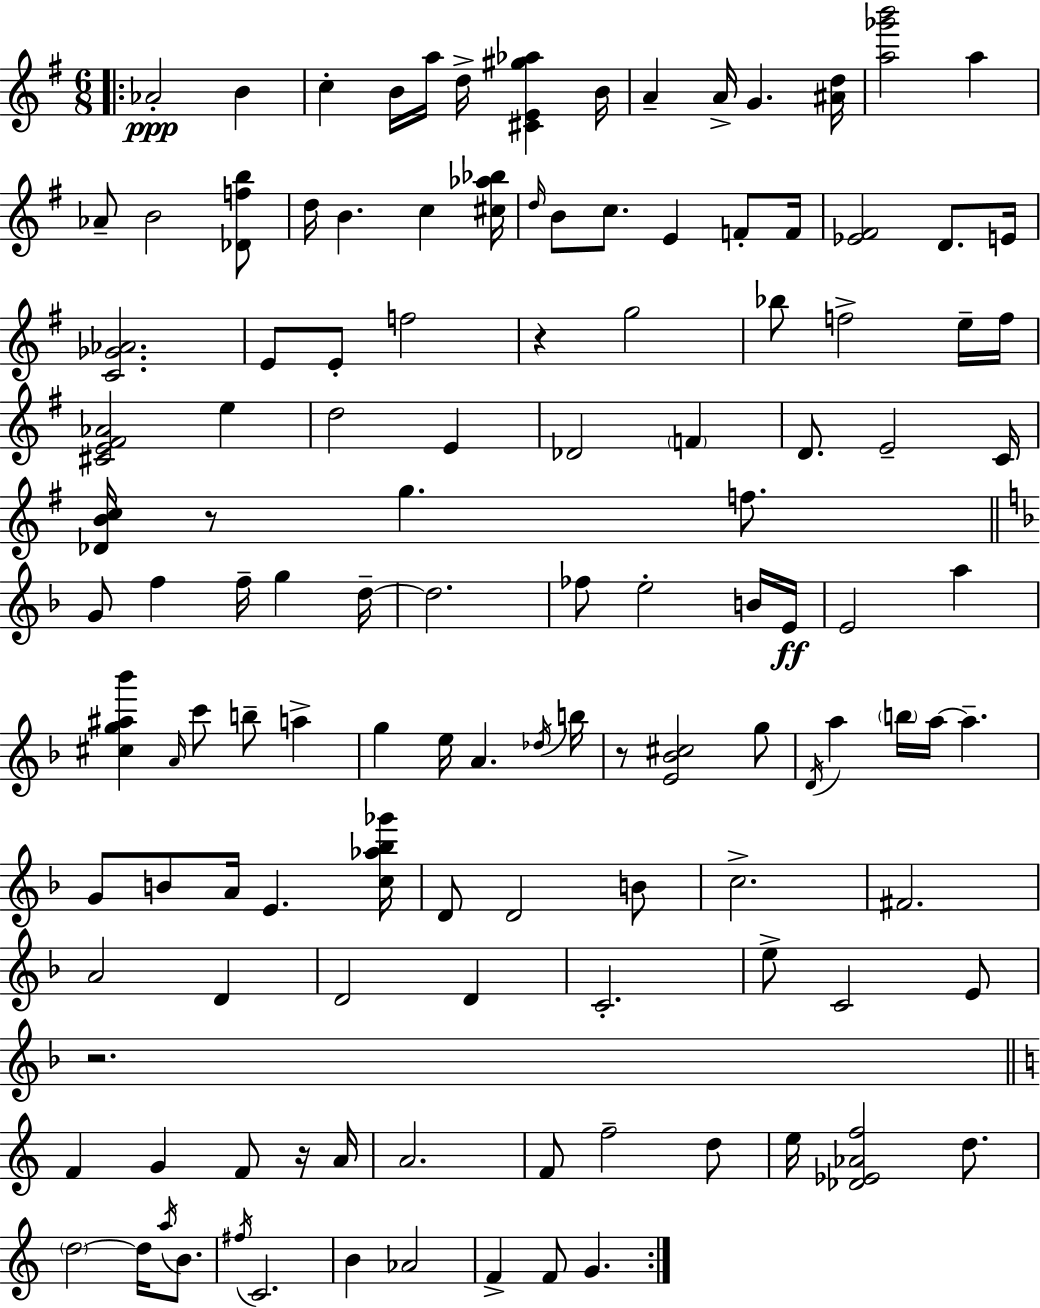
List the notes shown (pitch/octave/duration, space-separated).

Ab4/h B4/q C5/q B4/s A5/s D5/s [C#4,E4,G#5,Ab5]/q B4/s A4/q A4/s G4/q. [A#4,D5]/s [A5,Gb6,B6]/h A5/q Ab4/e B4/h [Db4,F5,B5]/e D5/s B4/q. C5/q [C#5,Ab5,Bb5]/s {D5/s} B4/e C5/e. E4/q F4/e F4/s [Eb4,F#4]/h D4/e. E4/s [C4,Gb4,Ab4]/h. E4/e E4/e F5/h R/q G5/h Bb5/e F5/h E5/s F5/s [C#4,E4,F#4,Ab4]/h E5/q D5/h E4/q Db4/h F4/q D4/e. E4/h C4/s [Db4,B4,C5]/s R/e G5/q. F5/e. G4/e F5/q F5/s G5/q D5/s D5/h. Fb5/e E5/h B4/s E4/s E4/h A5/q [C#5,G5,A#5,Bb6]/q {A4/s} C6/e B5/e A5/q G5/q E5/s A4/q. {Db5/s} B5/s R/e [E4,Bb4,C#5]/h G5/e {D4/s} A5/q B5/s A5/s A5/q. G4/e B4/e A4/s E4/q. [C5,Ab5,Bb5,Gb6]/s D4/e D4/h B4/e C5/h. F#4/h. A4/h D4/q D4/h D4/q C4/h. E5/e C4/h E4/e R/h. F4/q G4/q F4/e R/s A4/s A4/h. F4/e F5/h D5/e E5/s [Db4,Eb4,Ab4,F5]/h D5/e. D5/h D5/s {A5/s} B4/e. {F#5/s} C4/h. B4/q Ab4/h F4/q F4/e G4/q.